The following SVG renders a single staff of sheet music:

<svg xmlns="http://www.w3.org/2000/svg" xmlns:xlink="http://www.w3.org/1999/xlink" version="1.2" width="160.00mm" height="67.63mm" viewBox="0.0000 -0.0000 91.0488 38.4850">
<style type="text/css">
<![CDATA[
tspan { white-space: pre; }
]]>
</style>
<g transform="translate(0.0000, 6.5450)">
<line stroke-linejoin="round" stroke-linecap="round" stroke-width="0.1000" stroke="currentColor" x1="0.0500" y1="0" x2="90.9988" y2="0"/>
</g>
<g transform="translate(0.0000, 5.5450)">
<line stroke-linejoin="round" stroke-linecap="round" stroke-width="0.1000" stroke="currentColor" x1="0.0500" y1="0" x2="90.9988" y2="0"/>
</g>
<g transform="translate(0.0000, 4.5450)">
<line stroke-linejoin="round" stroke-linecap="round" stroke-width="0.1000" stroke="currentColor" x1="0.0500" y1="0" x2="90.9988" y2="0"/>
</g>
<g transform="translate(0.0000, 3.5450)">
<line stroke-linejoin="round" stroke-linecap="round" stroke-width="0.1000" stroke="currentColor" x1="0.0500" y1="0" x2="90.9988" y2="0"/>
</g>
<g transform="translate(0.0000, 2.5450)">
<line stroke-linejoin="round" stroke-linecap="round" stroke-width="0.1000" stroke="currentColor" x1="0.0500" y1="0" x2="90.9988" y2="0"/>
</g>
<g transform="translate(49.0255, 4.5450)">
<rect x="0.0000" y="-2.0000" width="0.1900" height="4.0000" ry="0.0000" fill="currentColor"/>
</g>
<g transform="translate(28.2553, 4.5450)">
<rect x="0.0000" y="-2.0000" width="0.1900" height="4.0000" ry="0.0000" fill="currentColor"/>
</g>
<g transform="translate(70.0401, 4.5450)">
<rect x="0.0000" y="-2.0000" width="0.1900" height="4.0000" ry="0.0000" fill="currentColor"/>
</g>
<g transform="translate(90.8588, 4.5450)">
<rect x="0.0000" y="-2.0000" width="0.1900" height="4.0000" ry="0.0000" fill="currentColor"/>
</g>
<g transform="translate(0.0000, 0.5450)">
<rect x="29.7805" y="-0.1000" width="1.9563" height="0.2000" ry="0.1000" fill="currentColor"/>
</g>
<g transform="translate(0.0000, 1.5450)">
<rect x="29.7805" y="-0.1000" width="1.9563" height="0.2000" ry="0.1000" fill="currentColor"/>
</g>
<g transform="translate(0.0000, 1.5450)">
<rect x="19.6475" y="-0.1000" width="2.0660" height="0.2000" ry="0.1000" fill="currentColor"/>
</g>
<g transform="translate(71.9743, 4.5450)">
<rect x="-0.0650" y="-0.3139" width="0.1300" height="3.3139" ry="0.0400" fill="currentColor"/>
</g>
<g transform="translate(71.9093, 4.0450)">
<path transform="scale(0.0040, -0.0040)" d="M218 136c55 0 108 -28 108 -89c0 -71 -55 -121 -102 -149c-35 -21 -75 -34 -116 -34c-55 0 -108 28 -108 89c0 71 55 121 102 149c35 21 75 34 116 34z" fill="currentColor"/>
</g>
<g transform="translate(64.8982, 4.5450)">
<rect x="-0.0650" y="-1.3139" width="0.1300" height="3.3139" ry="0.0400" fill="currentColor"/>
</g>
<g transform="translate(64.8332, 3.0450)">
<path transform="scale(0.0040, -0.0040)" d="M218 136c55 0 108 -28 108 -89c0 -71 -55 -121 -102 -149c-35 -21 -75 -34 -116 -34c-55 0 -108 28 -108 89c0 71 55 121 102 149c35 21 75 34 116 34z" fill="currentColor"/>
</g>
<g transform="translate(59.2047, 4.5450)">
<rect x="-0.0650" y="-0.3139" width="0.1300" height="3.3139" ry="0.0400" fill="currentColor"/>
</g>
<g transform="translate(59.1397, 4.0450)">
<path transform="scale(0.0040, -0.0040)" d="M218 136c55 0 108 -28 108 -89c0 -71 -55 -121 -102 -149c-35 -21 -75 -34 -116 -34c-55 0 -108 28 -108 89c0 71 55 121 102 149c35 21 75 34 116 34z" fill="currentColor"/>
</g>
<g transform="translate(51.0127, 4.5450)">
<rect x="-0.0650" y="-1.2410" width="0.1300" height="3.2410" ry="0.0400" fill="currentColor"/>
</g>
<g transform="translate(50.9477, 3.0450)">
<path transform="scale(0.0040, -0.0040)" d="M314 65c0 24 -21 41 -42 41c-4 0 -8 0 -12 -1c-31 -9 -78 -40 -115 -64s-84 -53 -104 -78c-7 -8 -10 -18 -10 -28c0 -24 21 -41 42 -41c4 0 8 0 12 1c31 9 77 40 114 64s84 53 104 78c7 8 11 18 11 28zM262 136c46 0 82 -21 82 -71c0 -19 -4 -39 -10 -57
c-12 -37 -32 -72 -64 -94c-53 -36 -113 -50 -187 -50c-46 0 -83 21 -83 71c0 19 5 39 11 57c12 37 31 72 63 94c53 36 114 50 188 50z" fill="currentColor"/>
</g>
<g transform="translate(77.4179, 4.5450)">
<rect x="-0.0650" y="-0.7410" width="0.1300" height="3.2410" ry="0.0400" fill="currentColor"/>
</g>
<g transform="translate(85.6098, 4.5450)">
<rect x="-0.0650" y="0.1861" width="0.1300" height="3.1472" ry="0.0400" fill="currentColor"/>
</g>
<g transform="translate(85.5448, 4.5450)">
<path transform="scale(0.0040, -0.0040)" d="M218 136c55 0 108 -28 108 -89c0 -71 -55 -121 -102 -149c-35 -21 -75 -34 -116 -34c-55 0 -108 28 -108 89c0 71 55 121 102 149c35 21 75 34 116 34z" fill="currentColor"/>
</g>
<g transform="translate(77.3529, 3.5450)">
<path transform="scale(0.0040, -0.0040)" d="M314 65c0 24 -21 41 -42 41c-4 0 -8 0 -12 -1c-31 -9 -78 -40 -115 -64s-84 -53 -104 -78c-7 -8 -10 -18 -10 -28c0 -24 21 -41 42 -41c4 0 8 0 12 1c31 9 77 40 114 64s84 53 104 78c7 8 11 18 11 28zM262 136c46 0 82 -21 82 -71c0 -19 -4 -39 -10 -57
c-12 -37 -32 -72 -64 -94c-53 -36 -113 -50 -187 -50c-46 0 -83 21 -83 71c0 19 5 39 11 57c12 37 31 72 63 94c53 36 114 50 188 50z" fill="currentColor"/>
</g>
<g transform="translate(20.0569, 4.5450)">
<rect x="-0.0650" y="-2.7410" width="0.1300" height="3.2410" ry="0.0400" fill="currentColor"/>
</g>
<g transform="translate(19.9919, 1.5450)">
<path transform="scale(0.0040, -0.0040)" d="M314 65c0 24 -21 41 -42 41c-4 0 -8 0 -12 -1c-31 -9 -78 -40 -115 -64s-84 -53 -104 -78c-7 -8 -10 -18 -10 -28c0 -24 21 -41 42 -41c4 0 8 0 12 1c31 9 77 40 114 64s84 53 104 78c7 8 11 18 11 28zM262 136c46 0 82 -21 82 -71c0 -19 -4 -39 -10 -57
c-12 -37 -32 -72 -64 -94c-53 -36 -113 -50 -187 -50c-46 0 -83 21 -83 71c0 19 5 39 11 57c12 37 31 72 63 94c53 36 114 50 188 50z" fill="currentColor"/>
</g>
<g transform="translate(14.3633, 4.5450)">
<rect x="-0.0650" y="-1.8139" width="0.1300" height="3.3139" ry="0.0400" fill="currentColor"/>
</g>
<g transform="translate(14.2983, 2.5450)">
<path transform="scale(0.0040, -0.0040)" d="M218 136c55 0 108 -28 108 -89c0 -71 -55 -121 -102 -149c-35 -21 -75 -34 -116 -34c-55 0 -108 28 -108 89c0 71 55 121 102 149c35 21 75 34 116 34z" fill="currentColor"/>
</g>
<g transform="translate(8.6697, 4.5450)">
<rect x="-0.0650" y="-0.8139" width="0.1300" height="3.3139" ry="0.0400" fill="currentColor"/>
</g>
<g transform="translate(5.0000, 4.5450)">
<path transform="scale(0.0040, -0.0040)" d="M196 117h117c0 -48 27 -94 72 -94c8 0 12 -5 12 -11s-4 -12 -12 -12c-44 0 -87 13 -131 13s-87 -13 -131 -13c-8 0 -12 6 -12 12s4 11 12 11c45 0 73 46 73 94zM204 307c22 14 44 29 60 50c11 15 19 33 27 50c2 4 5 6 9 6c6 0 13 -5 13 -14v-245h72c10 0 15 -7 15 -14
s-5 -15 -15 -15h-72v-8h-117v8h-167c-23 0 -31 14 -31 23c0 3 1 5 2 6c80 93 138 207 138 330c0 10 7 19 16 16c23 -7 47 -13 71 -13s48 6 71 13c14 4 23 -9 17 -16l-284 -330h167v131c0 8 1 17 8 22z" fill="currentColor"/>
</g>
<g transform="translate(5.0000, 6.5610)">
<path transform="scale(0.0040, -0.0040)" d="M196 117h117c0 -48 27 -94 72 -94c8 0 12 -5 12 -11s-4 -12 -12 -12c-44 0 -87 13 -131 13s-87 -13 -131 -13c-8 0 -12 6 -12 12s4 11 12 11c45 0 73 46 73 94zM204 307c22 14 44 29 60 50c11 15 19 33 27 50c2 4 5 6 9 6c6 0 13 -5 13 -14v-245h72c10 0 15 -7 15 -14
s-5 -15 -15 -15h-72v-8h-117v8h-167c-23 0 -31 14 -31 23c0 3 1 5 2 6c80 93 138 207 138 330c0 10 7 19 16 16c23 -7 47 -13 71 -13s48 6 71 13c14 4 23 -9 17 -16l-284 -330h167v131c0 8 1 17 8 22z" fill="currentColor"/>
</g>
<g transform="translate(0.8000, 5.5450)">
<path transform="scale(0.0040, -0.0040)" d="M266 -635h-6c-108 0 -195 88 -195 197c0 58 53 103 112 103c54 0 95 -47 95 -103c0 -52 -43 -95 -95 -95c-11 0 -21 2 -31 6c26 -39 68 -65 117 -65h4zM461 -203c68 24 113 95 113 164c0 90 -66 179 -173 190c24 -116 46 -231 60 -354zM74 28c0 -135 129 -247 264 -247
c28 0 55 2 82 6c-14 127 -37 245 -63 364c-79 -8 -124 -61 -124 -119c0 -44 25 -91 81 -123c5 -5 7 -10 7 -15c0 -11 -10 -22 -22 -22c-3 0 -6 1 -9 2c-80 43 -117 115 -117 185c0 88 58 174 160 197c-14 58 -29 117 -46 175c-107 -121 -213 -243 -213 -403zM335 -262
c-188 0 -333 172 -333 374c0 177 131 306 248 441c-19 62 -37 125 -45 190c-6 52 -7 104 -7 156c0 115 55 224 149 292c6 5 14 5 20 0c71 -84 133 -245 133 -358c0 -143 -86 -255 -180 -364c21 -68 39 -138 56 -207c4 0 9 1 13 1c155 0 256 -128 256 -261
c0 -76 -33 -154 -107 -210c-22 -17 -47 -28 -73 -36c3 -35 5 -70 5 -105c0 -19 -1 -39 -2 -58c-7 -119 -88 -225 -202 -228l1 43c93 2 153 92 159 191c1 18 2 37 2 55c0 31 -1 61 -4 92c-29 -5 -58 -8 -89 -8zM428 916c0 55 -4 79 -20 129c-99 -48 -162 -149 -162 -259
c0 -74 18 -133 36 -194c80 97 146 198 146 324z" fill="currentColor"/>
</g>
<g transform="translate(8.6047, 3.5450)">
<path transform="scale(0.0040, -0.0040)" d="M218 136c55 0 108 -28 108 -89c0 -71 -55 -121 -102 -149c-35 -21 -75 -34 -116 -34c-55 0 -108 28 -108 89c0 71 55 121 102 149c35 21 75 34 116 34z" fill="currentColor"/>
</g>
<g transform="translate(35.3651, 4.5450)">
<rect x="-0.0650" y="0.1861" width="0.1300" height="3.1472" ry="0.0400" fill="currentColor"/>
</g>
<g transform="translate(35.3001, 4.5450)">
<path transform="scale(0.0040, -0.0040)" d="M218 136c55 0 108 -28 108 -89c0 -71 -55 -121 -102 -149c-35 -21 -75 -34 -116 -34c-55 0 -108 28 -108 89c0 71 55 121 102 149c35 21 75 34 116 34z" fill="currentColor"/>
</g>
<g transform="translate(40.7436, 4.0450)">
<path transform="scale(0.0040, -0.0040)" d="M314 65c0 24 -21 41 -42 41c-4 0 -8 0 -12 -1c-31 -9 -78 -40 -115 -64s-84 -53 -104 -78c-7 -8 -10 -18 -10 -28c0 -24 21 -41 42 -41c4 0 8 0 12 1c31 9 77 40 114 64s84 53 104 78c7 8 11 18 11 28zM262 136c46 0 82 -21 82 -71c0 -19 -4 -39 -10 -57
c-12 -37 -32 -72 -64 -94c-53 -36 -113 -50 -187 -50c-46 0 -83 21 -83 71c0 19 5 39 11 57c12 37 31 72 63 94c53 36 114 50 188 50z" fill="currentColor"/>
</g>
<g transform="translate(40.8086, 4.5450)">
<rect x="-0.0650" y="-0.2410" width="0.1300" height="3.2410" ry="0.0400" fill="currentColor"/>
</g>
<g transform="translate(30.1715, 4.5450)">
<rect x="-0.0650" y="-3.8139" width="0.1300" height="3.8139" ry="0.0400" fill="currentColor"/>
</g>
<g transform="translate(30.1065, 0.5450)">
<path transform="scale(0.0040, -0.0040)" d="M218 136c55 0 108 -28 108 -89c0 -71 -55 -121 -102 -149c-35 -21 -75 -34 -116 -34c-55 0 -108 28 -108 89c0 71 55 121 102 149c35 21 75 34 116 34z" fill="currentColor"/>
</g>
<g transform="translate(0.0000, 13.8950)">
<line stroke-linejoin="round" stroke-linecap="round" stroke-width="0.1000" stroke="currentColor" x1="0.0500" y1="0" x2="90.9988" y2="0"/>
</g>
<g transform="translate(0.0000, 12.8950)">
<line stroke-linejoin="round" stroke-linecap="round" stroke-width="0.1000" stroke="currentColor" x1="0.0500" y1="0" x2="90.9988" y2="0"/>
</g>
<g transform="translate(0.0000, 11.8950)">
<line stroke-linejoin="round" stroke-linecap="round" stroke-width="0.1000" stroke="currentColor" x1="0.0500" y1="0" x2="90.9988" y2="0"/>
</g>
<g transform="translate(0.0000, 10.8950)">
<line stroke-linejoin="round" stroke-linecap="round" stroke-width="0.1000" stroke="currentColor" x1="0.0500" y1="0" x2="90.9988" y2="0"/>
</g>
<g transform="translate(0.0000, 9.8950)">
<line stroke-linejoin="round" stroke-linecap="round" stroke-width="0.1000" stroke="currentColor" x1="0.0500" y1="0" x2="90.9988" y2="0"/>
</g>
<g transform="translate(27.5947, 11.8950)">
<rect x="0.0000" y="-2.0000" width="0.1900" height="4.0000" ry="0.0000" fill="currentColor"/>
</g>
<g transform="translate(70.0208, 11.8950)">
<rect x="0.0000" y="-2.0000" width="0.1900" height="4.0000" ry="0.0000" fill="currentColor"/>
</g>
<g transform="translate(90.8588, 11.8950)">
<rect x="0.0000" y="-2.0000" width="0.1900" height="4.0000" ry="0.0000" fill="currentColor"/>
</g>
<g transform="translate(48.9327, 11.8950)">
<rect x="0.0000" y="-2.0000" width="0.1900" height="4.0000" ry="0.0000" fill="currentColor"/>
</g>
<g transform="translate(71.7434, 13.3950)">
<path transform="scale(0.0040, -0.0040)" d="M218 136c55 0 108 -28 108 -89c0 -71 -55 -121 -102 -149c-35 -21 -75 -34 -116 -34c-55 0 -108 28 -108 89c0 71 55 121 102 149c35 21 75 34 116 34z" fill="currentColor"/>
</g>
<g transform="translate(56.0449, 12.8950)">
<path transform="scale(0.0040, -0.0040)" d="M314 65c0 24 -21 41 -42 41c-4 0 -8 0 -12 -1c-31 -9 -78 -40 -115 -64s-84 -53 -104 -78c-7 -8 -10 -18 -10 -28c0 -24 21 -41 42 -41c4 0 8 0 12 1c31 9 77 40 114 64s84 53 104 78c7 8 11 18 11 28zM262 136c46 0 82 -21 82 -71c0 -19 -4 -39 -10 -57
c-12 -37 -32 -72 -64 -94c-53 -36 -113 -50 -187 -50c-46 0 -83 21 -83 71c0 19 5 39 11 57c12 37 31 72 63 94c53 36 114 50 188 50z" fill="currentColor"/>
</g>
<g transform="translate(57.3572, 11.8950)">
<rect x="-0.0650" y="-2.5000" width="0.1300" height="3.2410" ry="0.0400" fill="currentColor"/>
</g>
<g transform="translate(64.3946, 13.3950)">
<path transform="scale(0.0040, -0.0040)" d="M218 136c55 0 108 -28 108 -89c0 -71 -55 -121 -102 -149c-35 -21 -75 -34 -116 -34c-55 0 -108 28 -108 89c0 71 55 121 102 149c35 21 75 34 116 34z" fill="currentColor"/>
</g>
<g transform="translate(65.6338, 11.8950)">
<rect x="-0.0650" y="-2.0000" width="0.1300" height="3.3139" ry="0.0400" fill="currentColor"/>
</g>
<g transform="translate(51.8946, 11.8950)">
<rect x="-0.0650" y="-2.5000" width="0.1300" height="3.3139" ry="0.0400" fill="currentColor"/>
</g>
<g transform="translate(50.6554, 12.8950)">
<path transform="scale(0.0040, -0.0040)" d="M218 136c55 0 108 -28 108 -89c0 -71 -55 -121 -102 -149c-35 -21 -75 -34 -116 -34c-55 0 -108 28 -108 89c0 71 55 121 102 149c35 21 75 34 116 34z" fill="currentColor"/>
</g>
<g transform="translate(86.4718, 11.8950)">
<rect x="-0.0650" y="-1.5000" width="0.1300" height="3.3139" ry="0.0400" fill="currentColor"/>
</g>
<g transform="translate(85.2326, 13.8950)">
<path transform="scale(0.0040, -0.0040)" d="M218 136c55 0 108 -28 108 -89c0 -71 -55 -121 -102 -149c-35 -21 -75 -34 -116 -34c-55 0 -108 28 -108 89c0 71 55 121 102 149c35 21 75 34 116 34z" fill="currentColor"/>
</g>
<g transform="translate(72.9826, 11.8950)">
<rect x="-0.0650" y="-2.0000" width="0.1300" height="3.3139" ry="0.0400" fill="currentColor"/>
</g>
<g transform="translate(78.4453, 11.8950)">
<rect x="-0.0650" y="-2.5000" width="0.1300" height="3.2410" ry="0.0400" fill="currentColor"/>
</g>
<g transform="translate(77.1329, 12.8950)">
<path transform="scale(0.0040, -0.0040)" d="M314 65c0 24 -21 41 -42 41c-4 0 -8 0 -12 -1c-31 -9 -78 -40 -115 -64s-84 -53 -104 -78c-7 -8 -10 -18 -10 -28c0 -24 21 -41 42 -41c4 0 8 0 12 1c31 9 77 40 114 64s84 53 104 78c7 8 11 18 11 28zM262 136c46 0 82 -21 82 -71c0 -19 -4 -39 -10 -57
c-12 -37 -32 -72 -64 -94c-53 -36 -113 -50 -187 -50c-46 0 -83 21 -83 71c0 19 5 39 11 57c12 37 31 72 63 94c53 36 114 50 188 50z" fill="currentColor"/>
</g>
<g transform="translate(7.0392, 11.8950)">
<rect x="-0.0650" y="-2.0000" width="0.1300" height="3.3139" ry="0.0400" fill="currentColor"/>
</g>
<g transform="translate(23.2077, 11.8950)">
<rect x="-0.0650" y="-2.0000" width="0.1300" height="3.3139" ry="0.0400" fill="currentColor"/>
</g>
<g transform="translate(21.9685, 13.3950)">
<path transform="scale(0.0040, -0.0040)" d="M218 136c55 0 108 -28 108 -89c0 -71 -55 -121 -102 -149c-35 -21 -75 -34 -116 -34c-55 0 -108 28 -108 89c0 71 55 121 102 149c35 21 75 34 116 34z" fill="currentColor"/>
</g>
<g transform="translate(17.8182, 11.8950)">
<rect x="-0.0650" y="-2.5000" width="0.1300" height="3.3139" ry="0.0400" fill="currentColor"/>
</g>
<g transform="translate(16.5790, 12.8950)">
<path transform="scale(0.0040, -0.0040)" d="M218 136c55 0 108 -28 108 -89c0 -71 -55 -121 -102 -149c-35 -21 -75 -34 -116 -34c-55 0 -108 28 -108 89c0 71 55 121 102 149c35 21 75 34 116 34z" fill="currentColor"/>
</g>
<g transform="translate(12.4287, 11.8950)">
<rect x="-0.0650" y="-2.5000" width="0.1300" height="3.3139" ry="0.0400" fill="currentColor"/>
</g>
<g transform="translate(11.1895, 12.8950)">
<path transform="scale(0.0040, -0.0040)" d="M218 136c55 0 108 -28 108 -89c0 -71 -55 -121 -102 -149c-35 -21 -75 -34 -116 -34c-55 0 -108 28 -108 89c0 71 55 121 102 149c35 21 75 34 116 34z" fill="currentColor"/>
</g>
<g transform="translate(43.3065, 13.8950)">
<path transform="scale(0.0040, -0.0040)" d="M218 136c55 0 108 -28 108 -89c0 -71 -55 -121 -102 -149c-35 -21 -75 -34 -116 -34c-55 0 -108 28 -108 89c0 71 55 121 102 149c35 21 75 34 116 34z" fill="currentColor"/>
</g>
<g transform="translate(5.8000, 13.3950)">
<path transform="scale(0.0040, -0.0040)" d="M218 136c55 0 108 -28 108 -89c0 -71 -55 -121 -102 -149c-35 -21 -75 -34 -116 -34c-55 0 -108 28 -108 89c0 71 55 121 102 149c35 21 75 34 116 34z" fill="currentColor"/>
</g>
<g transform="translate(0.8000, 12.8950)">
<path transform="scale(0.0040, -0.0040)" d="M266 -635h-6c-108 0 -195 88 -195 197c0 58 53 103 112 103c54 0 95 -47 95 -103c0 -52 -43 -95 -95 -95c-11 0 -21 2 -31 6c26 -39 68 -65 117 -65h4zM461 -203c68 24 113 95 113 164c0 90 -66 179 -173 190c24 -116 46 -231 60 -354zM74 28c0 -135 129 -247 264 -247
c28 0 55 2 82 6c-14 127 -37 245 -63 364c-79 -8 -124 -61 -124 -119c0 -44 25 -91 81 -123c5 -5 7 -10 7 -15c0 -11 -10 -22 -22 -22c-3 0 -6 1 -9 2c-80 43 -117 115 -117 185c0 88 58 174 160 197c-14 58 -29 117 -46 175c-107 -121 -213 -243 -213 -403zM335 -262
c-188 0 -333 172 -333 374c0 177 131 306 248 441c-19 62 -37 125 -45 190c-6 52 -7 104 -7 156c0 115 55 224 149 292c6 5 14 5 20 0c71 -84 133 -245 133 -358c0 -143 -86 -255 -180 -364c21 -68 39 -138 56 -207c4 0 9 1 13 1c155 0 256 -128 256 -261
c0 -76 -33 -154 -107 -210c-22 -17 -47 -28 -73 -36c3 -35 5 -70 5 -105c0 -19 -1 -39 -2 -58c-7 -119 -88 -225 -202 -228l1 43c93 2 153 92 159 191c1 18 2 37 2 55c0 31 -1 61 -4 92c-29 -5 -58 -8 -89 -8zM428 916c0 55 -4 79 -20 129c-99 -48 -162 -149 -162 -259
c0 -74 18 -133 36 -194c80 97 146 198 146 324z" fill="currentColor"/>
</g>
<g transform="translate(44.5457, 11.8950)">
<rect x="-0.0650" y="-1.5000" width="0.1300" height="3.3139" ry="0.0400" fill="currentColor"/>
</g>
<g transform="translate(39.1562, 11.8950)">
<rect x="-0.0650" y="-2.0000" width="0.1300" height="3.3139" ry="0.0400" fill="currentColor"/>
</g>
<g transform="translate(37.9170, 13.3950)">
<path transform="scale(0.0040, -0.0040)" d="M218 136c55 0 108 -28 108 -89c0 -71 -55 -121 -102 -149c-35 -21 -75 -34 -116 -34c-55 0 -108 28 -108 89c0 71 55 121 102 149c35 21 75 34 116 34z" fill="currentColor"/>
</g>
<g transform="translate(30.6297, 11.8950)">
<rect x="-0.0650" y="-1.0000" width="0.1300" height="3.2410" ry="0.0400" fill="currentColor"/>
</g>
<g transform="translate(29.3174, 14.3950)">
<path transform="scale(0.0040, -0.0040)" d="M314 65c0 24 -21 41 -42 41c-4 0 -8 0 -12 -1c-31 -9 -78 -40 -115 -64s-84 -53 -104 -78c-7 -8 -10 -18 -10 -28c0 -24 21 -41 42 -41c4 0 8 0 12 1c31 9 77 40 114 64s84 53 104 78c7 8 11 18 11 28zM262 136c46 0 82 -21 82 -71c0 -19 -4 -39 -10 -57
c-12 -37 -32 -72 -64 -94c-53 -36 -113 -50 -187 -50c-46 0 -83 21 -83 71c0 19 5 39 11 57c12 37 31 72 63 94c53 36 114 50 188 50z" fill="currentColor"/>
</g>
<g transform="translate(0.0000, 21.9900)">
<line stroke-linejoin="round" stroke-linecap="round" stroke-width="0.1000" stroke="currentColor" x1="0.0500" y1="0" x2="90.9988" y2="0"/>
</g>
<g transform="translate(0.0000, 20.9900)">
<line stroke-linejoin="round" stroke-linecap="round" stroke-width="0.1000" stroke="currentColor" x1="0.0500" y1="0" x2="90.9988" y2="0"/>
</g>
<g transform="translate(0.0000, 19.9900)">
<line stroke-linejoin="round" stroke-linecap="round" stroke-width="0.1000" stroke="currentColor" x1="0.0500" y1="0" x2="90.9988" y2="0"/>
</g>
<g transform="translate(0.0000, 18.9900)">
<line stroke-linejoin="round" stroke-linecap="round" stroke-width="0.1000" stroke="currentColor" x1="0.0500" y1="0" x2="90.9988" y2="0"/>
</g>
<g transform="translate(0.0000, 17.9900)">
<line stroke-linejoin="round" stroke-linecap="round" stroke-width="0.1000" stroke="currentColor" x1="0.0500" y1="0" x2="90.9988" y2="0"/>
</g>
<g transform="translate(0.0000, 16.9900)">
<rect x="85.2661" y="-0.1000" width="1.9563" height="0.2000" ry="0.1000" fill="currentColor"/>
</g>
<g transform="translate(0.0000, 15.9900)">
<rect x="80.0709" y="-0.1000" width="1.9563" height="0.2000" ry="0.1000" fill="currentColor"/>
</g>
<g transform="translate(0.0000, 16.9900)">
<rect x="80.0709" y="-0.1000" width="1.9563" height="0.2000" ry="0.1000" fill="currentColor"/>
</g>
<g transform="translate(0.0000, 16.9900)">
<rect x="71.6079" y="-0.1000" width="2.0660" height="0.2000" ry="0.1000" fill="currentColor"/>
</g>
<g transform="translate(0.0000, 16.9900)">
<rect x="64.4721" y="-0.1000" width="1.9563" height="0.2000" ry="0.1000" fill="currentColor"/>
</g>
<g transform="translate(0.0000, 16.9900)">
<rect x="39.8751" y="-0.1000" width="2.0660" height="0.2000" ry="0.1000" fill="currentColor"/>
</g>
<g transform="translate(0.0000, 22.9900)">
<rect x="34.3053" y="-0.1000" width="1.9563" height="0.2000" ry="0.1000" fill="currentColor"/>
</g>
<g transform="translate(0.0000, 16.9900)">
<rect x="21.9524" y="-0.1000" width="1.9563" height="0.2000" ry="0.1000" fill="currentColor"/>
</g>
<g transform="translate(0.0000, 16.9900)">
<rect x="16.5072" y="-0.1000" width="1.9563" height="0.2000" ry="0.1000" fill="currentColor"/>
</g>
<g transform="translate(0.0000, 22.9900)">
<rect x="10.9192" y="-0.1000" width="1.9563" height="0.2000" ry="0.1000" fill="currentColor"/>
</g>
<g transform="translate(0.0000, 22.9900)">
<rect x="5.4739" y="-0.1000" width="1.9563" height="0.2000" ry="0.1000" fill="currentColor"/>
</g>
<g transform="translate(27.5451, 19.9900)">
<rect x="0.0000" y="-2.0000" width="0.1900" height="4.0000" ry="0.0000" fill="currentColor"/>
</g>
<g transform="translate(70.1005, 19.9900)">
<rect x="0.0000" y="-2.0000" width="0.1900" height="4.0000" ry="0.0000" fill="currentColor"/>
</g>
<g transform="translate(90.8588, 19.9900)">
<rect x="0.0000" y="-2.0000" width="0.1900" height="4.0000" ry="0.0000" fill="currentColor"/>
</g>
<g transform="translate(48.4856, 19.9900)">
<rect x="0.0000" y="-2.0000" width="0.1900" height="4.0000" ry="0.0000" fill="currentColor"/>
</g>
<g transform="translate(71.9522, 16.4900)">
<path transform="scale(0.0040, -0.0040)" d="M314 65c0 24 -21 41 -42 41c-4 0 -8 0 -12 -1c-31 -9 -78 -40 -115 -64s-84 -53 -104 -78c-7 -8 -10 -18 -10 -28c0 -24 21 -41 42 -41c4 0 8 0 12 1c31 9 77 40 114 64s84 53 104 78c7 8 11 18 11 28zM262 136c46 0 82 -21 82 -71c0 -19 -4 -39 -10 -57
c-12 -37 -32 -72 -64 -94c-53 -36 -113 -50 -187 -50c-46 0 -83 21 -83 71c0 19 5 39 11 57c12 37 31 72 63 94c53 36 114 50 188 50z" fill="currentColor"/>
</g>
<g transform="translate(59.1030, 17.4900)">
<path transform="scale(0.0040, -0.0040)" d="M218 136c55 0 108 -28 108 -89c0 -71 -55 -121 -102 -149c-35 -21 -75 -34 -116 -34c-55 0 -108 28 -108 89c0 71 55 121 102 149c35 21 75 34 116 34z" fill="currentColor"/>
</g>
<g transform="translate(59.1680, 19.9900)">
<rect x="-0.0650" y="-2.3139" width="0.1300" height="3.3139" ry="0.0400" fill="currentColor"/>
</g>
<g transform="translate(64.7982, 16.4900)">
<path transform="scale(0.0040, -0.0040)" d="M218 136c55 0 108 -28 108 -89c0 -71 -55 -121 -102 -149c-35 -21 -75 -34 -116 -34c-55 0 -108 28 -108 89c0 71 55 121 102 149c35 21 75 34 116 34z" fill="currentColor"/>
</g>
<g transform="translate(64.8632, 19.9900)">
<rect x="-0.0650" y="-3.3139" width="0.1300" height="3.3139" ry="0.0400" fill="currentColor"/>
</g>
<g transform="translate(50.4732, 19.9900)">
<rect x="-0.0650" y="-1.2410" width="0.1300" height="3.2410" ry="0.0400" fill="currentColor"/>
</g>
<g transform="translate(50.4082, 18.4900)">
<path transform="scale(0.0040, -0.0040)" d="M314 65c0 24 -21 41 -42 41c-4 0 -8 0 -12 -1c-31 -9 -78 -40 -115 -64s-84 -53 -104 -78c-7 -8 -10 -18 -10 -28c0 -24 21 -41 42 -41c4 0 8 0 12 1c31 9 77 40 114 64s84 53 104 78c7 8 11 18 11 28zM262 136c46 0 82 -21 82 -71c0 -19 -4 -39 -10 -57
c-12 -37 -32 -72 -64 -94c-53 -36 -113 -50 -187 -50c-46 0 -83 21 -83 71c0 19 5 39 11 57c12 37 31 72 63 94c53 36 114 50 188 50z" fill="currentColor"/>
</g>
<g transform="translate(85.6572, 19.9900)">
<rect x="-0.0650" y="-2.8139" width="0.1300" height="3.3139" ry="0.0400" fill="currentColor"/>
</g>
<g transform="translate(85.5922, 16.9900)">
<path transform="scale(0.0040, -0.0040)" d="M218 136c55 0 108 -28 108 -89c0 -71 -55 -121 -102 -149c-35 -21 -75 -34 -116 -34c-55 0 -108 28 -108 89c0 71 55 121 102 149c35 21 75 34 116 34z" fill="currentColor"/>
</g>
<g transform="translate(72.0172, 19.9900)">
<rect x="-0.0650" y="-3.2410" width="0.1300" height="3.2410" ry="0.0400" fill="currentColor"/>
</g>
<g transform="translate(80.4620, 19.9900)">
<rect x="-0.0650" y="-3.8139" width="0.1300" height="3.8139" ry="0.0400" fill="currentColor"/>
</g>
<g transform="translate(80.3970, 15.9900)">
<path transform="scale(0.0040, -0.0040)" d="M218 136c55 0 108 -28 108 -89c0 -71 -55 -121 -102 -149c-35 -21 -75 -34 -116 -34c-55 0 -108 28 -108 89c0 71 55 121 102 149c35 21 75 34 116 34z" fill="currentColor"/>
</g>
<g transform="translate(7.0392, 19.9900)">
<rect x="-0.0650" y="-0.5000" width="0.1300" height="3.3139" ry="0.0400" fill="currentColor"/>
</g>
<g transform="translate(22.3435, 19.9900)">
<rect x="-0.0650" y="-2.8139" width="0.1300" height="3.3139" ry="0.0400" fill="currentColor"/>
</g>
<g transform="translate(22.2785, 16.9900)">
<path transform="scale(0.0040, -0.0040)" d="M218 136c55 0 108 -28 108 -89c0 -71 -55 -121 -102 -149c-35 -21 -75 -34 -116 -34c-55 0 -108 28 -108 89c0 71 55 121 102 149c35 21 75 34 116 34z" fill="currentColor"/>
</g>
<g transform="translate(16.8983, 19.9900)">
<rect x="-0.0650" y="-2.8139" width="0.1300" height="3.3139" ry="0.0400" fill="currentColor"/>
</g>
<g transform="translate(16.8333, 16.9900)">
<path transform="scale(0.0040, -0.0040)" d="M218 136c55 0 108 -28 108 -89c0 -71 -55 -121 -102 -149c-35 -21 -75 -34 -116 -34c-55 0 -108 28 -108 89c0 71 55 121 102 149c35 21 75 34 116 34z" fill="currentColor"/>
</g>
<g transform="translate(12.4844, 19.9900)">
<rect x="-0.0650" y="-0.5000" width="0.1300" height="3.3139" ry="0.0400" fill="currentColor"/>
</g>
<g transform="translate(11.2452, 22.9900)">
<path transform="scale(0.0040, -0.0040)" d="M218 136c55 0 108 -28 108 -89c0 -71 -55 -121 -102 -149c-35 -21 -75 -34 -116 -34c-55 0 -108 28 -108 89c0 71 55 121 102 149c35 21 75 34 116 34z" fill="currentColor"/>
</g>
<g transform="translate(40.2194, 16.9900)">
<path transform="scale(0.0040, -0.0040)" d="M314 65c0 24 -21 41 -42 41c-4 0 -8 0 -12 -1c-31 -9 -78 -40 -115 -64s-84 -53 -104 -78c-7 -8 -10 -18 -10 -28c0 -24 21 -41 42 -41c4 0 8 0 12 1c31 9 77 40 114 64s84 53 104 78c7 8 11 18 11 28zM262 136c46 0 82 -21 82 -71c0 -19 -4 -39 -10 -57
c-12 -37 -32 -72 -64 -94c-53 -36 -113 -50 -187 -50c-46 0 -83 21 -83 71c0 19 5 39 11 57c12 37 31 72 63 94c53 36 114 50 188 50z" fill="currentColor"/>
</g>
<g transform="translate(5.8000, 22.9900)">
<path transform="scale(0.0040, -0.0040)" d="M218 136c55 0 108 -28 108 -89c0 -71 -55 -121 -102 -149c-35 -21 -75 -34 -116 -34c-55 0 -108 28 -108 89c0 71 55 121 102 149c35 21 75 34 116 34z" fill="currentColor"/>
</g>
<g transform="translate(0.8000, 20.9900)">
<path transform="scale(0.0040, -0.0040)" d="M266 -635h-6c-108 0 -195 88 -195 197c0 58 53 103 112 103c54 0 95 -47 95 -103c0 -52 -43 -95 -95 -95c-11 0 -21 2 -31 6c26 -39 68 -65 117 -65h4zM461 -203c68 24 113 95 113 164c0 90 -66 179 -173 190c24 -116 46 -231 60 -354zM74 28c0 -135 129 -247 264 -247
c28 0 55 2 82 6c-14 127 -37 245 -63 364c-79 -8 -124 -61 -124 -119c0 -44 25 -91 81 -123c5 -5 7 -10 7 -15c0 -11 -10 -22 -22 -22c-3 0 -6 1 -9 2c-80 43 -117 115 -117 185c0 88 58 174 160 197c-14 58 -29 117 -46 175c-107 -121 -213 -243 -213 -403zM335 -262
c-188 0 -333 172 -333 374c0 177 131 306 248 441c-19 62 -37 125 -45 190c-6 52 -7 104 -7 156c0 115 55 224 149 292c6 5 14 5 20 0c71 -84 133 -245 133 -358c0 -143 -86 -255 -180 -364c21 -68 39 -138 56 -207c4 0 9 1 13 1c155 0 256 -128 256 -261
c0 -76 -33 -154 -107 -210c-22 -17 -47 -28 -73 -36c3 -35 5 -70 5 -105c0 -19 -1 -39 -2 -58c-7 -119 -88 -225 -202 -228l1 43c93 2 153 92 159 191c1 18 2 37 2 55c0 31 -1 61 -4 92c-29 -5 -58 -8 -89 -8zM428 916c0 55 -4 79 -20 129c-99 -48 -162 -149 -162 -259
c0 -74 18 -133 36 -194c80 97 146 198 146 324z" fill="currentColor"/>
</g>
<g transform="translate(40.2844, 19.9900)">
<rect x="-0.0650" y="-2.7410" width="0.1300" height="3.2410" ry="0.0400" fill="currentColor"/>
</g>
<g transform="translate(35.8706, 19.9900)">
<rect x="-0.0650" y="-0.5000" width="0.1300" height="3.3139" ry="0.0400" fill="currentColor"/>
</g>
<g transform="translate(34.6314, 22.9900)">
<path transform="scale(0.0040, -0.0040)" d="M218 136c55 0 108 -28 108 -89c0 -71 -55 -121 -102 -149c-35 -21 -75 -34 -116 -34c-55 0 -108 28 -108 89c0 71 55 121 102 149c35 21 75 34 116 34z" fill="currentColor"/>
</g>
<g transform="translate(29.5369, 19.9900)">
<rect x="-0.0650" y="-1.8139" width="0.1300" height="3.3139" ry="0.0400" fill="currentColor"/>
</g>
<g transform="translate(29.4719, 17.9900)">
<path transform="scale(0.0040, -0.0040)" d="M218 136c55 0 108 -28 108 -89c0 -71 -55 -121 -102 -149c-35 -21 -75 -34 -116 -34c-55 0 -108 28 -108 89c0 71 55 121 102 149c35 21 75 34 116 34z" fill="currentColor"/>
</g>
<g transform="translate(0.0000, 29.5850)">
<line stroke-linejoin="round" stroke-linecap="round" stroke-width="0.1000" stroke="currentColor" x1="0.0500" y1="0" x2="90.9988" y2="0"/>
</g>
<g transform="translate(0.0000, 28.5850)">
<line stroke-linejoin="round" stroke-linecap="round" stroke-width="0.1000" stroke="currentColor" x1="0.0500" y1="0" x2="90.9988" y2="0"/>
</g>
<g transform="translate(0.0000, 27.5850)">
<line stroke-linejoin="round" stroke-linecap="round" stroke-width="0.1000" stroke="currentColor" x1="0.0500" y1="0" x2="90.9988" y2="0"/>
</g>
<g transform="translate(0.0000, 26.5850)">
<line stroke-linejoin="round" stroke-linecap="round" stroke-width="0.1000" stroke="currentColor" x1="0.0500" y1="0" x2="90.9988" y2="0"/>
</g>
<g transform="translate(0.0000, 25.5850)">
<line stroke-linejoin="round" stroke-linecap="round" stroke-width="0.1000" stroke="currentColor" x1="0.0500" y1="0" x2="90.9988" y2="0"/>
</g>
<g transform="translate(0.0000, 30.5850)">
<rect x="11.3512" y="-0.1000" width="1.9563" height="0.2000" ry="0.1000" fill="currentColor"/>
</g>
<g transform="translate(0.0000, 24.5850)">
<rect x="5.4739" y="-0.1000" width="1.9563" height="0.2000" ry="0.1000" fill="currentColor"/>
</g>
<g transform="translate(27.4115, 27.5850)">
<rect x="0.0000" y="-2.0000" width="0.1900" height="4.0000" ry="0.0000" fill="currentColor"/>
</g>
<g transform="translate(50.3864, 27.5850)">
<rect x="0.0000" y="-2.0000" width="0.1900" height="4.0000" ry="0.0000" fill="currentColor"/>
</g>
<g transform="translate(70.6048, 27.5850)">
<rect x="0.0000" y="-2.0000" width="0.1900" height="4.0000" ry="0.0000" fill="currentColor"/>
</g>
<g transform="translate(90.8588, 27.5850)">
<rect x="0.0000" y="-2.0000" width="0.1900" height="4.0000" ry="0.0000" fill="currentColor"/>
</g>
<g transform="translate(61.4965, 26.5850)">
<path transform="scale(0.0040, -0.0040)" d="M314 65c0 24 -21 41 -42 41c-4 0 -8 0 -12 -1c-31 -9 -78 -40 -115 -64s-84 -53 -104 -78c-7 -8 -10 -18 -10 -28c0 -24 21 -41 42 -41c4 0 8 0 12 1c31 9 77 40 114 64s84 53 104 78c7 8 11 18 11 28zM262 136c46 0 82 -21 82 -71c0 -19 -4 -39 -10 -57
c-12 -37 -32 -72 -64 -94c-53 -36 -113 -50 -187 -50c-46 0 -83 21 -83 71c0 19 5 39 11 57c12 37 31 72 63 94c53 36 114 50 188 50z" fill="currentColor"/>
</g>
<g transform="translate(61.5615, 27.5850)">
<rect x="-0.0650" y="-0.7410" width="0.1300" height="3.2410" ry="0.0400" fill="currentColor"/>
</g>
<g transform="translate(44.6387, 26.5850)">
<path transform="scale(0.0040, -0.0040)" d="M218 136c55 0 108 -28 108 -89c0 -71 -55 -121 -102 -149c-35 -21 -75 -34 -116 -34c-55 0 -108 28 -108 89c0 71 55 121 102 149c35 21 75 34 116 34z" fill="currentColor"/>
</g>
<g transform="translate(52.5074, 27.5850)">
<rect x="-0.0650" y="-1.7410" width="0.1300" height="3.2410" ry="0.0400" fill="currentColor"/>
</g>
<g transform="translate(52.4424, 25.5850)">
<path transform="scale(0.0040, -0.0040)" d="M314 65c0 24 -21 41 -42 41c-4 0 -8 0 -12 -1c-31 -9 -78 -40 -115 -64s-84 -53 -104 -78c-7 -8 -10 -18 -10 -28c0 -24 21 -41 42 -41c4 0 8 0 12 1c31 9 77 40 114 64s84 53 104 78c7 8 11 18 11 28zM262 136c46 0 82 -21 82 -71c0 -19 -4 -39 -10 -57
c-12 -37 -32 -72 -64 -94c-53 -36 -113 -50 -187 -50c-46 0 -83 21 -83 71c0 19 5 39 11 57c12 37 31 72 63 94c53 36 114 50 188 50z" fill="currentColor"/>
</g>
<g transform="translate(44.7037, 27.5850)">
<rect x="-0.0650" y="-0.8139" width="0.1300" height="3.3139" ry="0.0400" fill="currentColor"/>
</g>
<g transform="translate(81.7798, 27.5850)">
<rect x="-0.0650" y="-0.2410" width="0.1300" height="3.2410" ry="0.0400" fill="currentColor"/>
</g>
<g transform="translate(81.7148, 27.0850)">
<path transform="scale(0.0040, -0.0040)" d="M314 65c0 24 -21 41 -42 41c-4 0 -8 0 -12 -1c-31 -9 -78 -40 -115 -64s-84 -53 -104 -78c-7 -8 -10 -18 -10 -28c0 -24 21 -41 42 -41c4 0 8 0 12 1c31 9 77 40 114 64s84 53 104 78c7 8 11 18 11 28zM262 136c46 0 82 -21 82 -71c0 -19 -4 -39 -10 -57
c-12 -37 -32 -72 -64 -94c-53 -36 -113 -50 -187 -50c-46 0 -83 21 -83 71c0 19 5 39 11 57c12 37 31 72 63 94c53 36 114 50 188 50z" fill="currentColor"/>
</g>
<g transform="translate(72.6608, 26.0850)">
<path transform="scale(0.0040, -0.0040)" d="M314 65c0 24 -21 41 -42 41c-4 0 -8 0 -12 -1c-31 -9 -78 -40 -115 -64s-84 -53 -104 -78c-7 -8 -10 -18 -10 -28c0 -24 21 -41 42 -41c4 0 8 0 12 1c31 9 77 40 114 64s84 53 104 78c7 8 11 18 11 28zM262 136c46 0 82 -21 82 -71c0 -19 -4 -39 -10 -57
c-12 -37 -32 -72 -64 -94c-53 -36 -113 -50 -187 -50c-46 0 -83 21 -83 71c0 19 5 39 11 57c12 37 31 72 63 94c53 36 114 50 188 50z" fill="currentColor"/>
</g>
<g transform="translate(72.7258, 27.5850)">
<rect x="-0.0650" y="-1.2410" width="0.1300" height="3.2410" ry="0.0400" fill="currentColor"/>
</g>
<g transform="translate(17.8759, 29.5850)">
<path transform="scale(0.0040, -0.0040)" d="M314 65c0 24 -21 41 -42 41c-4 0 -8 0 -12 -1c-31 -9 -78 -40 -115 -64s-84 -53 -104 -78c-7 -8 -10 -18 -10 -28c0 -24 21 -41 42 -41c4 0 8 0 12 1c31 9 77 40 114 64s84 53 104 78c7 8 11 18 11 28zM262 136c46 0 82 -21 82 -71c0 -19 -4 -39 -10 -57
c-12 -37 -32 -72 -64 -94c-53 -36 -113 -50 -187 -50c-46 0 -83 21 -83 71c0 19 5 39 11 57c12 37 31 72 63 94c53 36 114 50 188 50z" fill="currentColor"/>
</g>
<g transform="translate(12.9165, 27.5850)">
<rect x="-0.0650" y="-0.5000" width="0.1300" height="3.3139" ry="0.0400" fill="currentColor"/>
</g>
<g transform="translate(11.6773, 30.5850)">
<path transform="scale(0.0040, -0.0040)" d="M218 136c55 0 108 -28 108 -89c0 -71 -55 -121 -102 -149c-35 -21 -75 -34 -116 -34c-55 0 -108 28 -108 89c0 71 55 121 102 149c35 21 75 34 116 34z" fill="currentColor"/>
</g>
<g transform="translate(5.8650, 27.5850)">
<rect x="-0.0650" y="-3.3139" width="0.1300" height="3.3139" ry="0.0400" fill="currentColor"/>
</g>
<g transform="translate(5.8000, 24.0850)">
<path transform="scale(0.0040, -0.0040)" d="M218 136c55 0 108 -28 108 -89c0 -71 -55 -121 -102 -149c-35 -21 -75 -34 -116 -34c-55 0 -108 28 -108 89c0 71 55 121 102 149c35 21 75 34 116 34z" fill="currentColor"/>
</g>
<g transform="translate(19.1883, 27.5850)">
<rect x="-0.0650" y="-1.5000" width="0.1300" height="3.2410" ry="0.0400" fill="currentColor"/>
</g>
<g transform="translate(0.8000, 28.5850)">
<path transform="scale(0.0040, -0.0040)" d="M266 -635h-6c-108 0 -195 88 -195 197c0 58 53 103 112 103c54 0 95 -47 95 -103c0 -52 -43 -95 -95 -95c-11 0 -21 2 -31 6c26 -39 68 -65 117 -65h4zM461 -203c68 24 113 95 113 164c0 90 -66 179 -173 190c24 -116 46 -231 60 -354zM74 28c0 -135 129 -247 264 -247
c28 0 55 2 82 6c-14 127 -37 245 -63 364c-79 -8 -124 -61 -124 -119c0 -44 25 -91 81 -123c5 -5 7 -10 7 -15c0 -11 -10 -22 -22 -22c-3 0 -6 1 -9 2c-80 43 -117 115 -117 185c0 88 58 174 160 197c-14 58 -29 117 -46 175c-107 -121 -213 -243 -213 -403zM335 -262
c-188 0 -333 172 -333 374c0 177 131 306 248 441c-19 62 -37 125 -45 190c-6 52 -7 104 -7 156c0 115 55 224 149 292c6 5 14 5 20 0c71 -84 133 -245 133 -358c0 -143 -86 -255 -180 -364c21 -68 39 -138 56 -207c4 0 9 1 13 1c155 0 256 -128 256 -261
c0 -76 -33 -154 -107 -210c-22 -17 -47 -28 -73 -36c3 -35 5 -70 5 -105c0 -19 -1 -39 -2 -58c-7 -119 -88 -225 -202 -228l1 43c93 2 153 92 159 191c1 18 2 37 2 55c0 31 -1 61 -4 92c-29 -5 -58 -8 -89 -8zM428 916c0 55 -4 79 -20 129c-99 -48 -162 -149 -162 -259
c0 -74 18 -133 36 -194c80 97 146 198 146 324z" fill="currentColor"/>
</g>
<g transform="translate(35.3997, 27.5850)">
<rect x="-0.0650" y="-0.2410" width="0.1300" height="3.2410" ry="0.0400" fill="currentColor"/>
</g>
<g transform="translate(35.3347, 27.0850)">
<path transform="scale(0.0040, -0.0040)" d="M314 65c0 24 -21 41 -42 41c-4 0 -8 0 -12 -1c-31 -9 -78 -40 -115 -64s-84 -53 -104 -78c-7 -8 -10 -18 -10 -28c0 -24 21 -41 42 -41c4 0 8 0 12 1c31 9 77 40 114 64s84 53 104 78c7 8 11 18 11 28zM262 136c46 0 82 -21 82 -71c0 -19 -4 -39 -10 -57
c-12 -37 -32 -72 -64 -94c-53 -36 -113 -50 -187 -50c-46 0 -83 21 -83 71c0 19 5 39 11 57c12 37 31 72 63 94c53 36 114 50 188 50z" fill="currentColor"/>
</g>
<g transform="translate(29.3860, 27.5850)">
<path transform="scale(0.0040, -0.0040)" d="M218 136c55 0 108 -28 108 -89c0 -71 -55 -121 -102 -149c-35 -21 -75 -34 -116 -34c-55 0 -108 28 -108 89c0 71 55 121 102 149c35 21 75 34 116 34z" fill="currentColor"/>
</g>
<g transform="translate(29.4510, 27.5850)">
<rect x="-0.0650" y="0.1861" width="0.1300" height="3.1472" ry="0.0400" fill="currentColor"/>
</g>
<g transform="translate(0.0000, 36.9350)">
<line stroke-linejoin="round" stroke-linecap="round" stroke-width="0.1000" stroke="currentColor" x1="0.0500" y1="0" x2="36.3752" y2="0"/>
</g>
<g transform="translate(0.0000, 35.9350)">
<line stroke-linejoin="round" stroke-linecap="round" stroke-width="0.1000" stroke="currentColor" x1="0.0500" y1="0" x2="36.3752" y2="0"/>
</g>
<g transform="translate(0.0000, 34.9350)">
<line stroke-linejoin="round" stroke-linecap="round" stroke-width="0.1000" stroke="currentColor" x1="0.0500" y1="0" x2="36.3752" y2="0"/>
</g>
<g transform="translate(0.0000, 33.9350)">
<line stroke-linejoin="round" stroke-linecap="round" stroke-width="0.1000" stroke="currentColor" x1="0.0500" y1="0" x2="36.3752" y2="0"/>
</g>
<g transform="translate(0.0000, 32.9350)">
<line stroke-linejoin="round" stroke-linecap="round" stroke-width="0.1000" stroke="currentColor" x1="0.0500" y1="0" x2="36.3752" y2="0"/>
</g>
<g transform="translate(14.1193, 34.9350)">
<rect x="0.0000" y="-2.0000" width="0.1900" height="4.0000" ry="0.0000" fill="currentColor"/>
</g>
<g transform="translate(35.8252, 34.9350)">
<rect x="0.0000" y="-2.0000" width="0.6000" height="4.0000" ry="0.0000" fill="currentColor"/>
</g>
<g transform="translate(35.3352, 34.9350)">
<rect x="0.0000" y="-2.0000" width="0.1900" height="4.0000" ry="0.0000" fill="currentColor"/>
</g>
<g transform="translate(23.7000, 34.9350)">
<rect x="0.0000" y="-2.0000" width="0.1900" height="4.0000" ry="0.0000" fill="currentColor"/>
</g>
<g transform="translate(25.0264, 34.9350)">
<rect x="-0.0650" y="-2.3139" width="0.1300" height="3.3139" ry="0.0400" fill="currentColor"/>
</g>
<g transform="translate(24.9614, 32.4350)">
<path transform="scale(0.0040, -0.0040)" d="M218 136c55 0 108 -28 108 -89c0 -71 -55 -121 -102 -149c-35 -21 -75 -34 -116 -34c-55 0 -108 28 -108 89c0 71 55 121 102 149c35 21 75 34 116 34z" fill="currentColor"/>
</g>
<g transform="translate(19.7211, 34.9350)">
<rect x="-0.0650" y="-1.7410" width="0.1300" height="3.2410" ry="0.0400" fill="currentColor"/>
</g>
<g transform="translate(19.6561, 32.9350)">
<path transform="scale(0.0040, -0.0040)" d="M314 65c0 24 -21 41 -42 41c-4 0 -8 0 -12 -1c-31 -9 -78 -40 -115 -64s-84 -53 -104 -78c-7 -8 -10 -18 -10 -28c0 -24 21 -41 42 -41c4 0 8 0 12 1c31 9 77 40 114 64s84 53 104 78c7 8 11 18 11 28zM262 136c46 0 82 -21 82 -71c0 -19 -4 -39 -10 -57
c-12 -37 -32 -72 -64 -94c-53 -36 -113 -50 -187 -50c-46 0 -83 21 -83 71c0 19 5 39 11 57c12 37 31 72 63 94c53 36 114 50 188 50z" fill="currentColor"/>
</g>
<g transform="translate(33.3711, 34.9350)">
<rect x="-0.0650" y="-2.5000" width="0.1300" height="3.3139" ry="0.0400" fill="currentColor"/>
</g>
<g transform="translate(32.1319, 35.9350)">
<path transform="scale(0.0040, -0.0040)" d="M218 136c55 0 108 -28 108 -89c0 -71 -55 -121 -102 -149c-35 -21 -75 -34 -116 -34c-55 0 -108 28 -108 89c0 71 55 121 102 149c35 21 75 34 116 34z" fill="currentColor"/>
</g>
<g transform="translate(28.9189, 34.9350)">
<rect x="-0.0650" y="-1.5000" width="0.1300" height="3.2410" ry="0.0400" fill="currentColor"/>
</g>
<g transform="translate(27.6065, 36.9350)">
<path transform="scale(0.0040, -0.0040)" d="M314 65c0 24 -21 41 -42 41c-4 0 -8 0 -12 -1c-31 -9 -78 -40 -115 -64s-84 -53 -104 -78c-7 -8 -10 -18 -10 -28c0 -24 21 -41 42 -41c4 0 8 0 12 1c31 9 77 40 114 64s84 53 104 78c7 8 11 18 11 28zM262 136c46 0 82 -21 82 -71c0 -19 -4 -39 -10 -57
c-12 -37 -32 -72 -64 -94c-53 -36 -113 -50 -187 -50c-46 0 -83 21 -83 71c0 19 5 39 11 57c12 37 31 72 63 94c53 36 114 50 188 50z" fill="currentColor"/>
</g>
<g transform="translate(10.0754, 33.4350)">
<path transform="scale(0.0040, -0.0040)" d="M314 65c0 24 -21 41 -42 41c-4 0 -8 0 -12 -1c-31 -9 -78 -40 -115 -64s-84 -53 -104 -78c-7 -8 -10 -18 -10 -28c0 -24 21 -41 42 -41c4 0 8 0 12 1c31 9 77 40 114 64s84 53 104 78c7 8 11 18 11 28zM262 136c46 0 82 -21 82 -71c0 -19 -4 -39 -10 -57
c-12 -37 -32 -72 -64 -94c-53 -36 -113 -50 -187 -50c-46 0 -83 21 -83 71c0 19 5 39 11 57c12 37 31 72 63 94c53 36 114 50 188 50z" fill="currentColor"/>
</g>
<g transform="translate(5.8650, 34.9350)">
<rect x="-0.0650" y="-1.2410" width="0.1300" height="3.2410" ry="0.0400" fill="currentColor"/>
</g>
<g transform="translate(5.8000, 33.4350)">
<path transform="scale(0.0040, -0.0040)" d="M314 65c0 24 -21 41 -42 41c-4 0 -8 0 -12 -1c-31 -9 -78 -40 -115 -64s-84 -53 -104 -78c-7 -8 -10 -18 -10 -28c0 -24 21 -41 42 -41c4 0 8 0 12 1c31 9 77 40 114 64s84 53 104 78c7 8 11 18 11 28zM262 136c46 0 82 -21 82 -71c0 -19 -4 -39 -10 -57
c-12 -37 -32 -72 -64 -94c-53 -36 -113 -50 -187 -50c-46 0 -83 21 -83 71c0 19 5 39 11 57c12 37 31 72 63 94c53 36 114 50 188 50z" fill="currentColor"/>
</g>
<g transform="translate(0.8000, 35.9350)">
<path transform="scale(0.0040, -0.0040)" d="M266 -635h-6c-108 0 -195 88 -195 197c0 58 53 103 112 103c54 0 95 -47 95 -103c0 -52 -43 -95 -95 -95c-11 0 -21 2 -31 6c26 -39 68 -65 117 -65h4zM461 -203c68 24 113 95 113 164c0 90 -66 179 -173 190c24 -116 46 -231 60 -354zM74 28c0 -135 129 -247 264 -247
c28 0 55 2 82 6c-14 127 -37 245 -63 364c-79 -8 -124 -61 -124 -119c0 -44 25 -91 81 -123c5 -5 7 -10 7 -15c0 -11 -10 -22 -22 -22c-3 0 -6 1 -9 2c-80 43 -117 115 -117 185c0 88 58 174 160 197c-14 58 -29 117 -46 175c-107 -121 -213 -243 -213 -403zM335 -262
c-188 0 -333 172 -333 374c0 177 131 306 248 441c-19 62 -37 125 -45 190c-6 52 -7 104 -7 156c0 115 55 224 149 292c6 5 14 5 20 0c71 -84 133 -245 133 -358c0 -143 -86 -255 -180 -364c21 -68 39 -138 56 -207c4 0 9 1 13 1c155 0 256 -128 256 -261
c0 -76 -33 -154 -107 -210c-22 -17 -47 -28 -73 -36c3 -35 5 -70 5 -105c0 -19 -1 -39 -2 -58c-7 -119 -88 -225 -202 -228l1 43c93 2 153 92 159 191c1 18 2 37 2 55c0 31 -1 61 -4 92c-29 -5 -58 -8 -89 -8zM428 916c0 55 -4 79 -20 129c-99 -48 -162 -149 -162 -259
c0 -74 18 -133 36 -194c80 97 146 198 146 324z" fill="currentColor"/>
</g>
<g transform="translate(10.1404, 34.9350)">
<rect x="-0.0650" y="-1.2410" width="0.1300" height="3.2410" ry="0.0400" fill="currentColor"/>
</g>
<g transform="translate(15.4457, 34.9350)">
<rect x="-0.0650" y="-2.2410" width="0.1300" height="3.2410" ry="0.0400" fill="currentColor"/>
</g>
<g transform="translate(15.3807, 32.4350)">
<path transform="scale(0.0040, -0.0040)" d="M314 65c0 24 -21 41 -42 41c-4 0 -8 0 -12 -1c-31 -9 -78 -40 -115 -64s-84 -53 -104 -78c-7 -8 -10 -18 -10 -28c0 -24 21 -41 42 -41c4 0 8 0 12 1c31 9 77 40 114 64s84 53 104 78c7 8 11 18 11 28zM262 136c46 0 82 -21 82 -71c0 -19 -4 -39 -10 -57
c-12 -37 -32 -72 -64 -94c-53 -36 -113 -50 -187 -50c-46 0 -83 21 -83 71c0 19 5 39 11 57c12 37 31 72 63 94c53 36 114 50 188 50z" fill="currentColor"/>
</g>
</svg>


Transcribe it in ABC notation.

X:1
T:
M:4/4
L:1/8
K:C
d2 f2 a4 | c'2 B2 c4 | e4 c2 e2 | c2 d4 B2 |
F2 G2 G2 F2 | D4 F2 E2 | G2 G4 F2 | F2 G4 E2 |
C2 C2 a2 a2 | f2 C2 a4 | e4 g2 b2 | b4 c'2 a2 |
b2 C2 E4 | B2 c4 d2 | f4 d4 | e4 c4 |
e4 e4 | g4 f4 | g2 E4 G2 |]